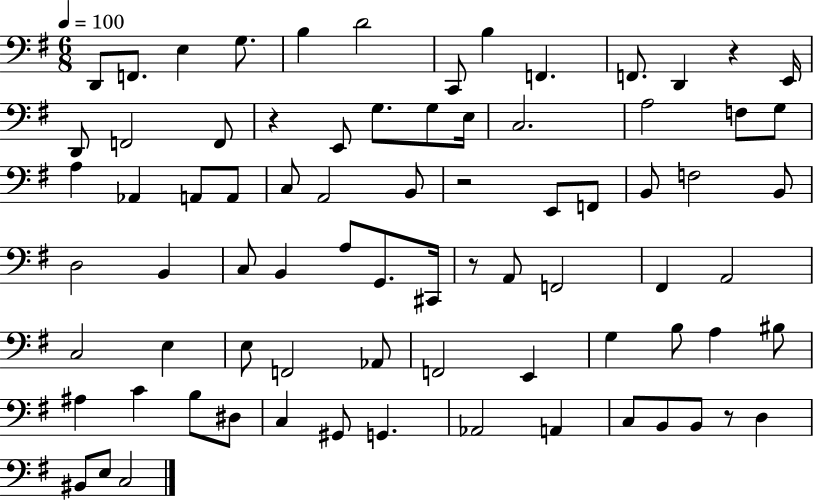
{
  \clef bass
  \numericTimeSignature
  \time 6/8
  \key g \major
  \tempo 4 = 100
  d,8 f,8. e4 g8. | b4 d'2 | c,8 b4 f,4. | f,8. d,4 r4 e,16 | \break d,8 f,2 f,8 | r4 e,8 g8. g8 e16 | c2. | a2 f8 g8 | \break a4 aes,4 a,8 a,8 | c8 a,2 b,8 | r2 e,8 f,8 | b,8 f2 b,8 | \break d2 b,4 | c8 b,4 a8 g,8. cis,16 | r8 a,8 f,2 | fis,4 a,2 | \break c2 e4 | e8 f,2 aes,8 | f,2 e,4 | g4 b8 a4 bis8 | \break ais4 c'4 b8 dis8 | c4 gis,8 g,4. | aes,2 a,4 | c8 b,8 b,8 r8 d4 | \break bis,8 e8 c2 | \bar "|."
}